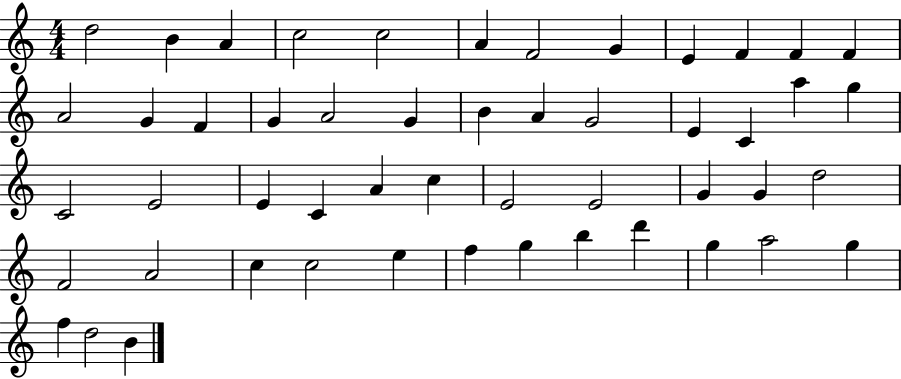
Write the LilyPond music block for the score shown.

{
  \clef treble
  \numericTimeSignature
  \time 4/4
  \key c \major
  d''2 b'4 a'4 | c''2 c''2 | a'4 f'2 g'4 | e'4 f'4 f'4 f'4 | \break a'2 g'4 f'4 | g'4 a'2 g'4 | b'4 a'4 g'2 | e'4 c'4 a''4 g''4 | \break c'2 e'2 | e'4 c'4 a'4 c''4 | e'2 e'2 | g'4 g'4 d''2 | \break f'2 a'2 | c''4 c''2 e''4 | f''4 g''4 b''4 d'''4 | g''4 a''2 g''4 | \break f''4 d''2 b'4 | \bar "|."
}